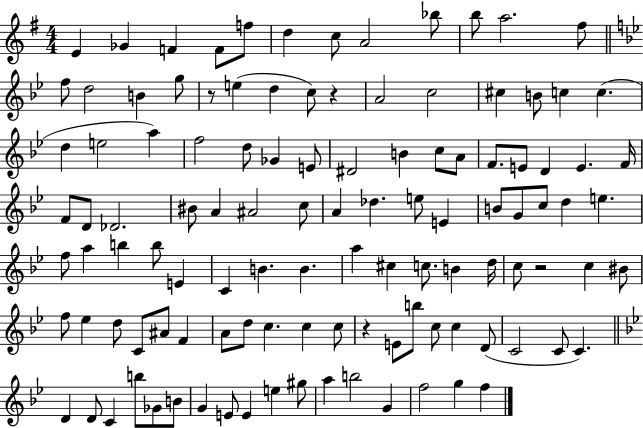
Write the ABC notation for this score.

X:1
T:
M:4/4
L:1/8
K:G
E2 _G2 =F2 =F =f | d2 c A4 _b | b a6 f ||
K:Bb
f d4 =B2 g | z (=e2 d2 c) z2 | A4 c4 | ^c2 =B =c2 (=c3 |
d2 =e4 a2) | f4 d _G2 =E | ^D4 =B2 c A | F3/2 =E D2 =E3 F/2 |
F D _D6 | ^B A2 ^A4 c | A2 _d3 =e =E2 | =B G c d2 =e3 |
f a2 =b2 =b =E2 | C2 =B3 =B3 | a2 ^c2 =c3/2 =B2 d/2 | c z4 c2 ^B |
f e2 d C ^A F2 | A d c3 c2 c | z2 =E =b c c2 (D | C4 C C3) ||
K:Bb
D2 D C2 =b _G =B | G2 =E =E2 =e2 ^g | a2 =b4 G2 | f4 g2 f2 |]